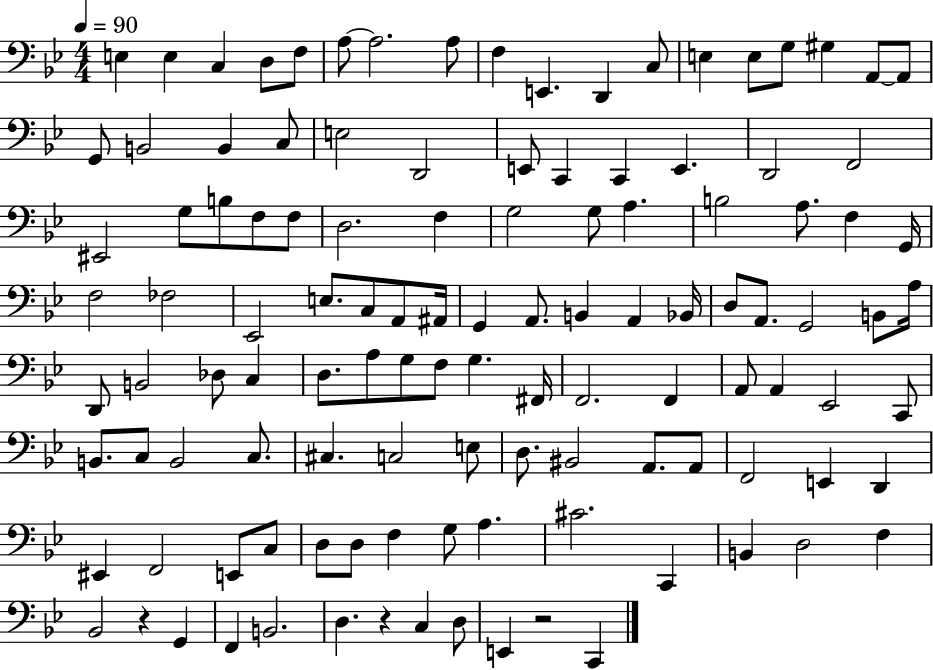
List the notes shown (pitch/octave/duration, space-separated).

E3/q E3/q C3/q D3/e F3/e A3/e A3/h. A3/e F3/q E2/q. D2/q C3/e E3/q E3/e G3/e G#3/q A2/e A2/e G2/e B2/h B2/q C3/e E3/h D2/h E2/e C2/q C2/q E2/q. D2/h F2/h E#2/h G3/e B3/e F3/e F3/e D3/h. F3/q G3/h G3/e A3/q. B3/h A3/e. F3/q G2/s F3/h Fb3/h Eb2/h E3/e. C3/e A2/e A#2/s G2/q A2/e. B2/q A2/q Bb2/s D3/e A2/e. G2/h B2/e A3/s D2/e B2/h Db3/e C3/q D3/e. A3/e G3/e F3/e G3/q. F#2/s F2/h. F2/q A2/e A2/q Eb2/h C2/e B2/e. C3/e B2/h C3/e. C#3/q. C3/h E3/e D3/e. B#2/h A2/e. A2/e F2/h E2/q D2/q E#2/q F2/h E2/e C3/e D3/e D3/e F3/q G3/e A3/q. C#4/h. C2/q B2/q D3/h F3/q Bb2/h R/q G2/q F2/q B2/h. D3/q. R/q C3/q D3/e E2/q R/h C2/q